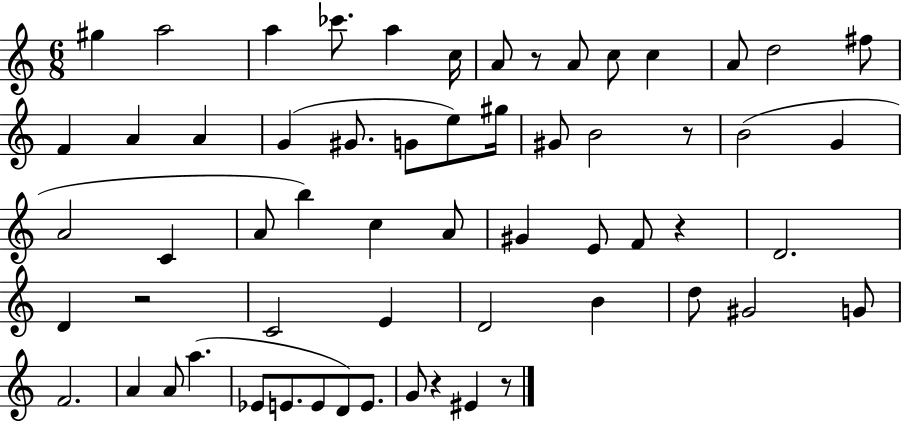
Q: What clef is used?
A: treble